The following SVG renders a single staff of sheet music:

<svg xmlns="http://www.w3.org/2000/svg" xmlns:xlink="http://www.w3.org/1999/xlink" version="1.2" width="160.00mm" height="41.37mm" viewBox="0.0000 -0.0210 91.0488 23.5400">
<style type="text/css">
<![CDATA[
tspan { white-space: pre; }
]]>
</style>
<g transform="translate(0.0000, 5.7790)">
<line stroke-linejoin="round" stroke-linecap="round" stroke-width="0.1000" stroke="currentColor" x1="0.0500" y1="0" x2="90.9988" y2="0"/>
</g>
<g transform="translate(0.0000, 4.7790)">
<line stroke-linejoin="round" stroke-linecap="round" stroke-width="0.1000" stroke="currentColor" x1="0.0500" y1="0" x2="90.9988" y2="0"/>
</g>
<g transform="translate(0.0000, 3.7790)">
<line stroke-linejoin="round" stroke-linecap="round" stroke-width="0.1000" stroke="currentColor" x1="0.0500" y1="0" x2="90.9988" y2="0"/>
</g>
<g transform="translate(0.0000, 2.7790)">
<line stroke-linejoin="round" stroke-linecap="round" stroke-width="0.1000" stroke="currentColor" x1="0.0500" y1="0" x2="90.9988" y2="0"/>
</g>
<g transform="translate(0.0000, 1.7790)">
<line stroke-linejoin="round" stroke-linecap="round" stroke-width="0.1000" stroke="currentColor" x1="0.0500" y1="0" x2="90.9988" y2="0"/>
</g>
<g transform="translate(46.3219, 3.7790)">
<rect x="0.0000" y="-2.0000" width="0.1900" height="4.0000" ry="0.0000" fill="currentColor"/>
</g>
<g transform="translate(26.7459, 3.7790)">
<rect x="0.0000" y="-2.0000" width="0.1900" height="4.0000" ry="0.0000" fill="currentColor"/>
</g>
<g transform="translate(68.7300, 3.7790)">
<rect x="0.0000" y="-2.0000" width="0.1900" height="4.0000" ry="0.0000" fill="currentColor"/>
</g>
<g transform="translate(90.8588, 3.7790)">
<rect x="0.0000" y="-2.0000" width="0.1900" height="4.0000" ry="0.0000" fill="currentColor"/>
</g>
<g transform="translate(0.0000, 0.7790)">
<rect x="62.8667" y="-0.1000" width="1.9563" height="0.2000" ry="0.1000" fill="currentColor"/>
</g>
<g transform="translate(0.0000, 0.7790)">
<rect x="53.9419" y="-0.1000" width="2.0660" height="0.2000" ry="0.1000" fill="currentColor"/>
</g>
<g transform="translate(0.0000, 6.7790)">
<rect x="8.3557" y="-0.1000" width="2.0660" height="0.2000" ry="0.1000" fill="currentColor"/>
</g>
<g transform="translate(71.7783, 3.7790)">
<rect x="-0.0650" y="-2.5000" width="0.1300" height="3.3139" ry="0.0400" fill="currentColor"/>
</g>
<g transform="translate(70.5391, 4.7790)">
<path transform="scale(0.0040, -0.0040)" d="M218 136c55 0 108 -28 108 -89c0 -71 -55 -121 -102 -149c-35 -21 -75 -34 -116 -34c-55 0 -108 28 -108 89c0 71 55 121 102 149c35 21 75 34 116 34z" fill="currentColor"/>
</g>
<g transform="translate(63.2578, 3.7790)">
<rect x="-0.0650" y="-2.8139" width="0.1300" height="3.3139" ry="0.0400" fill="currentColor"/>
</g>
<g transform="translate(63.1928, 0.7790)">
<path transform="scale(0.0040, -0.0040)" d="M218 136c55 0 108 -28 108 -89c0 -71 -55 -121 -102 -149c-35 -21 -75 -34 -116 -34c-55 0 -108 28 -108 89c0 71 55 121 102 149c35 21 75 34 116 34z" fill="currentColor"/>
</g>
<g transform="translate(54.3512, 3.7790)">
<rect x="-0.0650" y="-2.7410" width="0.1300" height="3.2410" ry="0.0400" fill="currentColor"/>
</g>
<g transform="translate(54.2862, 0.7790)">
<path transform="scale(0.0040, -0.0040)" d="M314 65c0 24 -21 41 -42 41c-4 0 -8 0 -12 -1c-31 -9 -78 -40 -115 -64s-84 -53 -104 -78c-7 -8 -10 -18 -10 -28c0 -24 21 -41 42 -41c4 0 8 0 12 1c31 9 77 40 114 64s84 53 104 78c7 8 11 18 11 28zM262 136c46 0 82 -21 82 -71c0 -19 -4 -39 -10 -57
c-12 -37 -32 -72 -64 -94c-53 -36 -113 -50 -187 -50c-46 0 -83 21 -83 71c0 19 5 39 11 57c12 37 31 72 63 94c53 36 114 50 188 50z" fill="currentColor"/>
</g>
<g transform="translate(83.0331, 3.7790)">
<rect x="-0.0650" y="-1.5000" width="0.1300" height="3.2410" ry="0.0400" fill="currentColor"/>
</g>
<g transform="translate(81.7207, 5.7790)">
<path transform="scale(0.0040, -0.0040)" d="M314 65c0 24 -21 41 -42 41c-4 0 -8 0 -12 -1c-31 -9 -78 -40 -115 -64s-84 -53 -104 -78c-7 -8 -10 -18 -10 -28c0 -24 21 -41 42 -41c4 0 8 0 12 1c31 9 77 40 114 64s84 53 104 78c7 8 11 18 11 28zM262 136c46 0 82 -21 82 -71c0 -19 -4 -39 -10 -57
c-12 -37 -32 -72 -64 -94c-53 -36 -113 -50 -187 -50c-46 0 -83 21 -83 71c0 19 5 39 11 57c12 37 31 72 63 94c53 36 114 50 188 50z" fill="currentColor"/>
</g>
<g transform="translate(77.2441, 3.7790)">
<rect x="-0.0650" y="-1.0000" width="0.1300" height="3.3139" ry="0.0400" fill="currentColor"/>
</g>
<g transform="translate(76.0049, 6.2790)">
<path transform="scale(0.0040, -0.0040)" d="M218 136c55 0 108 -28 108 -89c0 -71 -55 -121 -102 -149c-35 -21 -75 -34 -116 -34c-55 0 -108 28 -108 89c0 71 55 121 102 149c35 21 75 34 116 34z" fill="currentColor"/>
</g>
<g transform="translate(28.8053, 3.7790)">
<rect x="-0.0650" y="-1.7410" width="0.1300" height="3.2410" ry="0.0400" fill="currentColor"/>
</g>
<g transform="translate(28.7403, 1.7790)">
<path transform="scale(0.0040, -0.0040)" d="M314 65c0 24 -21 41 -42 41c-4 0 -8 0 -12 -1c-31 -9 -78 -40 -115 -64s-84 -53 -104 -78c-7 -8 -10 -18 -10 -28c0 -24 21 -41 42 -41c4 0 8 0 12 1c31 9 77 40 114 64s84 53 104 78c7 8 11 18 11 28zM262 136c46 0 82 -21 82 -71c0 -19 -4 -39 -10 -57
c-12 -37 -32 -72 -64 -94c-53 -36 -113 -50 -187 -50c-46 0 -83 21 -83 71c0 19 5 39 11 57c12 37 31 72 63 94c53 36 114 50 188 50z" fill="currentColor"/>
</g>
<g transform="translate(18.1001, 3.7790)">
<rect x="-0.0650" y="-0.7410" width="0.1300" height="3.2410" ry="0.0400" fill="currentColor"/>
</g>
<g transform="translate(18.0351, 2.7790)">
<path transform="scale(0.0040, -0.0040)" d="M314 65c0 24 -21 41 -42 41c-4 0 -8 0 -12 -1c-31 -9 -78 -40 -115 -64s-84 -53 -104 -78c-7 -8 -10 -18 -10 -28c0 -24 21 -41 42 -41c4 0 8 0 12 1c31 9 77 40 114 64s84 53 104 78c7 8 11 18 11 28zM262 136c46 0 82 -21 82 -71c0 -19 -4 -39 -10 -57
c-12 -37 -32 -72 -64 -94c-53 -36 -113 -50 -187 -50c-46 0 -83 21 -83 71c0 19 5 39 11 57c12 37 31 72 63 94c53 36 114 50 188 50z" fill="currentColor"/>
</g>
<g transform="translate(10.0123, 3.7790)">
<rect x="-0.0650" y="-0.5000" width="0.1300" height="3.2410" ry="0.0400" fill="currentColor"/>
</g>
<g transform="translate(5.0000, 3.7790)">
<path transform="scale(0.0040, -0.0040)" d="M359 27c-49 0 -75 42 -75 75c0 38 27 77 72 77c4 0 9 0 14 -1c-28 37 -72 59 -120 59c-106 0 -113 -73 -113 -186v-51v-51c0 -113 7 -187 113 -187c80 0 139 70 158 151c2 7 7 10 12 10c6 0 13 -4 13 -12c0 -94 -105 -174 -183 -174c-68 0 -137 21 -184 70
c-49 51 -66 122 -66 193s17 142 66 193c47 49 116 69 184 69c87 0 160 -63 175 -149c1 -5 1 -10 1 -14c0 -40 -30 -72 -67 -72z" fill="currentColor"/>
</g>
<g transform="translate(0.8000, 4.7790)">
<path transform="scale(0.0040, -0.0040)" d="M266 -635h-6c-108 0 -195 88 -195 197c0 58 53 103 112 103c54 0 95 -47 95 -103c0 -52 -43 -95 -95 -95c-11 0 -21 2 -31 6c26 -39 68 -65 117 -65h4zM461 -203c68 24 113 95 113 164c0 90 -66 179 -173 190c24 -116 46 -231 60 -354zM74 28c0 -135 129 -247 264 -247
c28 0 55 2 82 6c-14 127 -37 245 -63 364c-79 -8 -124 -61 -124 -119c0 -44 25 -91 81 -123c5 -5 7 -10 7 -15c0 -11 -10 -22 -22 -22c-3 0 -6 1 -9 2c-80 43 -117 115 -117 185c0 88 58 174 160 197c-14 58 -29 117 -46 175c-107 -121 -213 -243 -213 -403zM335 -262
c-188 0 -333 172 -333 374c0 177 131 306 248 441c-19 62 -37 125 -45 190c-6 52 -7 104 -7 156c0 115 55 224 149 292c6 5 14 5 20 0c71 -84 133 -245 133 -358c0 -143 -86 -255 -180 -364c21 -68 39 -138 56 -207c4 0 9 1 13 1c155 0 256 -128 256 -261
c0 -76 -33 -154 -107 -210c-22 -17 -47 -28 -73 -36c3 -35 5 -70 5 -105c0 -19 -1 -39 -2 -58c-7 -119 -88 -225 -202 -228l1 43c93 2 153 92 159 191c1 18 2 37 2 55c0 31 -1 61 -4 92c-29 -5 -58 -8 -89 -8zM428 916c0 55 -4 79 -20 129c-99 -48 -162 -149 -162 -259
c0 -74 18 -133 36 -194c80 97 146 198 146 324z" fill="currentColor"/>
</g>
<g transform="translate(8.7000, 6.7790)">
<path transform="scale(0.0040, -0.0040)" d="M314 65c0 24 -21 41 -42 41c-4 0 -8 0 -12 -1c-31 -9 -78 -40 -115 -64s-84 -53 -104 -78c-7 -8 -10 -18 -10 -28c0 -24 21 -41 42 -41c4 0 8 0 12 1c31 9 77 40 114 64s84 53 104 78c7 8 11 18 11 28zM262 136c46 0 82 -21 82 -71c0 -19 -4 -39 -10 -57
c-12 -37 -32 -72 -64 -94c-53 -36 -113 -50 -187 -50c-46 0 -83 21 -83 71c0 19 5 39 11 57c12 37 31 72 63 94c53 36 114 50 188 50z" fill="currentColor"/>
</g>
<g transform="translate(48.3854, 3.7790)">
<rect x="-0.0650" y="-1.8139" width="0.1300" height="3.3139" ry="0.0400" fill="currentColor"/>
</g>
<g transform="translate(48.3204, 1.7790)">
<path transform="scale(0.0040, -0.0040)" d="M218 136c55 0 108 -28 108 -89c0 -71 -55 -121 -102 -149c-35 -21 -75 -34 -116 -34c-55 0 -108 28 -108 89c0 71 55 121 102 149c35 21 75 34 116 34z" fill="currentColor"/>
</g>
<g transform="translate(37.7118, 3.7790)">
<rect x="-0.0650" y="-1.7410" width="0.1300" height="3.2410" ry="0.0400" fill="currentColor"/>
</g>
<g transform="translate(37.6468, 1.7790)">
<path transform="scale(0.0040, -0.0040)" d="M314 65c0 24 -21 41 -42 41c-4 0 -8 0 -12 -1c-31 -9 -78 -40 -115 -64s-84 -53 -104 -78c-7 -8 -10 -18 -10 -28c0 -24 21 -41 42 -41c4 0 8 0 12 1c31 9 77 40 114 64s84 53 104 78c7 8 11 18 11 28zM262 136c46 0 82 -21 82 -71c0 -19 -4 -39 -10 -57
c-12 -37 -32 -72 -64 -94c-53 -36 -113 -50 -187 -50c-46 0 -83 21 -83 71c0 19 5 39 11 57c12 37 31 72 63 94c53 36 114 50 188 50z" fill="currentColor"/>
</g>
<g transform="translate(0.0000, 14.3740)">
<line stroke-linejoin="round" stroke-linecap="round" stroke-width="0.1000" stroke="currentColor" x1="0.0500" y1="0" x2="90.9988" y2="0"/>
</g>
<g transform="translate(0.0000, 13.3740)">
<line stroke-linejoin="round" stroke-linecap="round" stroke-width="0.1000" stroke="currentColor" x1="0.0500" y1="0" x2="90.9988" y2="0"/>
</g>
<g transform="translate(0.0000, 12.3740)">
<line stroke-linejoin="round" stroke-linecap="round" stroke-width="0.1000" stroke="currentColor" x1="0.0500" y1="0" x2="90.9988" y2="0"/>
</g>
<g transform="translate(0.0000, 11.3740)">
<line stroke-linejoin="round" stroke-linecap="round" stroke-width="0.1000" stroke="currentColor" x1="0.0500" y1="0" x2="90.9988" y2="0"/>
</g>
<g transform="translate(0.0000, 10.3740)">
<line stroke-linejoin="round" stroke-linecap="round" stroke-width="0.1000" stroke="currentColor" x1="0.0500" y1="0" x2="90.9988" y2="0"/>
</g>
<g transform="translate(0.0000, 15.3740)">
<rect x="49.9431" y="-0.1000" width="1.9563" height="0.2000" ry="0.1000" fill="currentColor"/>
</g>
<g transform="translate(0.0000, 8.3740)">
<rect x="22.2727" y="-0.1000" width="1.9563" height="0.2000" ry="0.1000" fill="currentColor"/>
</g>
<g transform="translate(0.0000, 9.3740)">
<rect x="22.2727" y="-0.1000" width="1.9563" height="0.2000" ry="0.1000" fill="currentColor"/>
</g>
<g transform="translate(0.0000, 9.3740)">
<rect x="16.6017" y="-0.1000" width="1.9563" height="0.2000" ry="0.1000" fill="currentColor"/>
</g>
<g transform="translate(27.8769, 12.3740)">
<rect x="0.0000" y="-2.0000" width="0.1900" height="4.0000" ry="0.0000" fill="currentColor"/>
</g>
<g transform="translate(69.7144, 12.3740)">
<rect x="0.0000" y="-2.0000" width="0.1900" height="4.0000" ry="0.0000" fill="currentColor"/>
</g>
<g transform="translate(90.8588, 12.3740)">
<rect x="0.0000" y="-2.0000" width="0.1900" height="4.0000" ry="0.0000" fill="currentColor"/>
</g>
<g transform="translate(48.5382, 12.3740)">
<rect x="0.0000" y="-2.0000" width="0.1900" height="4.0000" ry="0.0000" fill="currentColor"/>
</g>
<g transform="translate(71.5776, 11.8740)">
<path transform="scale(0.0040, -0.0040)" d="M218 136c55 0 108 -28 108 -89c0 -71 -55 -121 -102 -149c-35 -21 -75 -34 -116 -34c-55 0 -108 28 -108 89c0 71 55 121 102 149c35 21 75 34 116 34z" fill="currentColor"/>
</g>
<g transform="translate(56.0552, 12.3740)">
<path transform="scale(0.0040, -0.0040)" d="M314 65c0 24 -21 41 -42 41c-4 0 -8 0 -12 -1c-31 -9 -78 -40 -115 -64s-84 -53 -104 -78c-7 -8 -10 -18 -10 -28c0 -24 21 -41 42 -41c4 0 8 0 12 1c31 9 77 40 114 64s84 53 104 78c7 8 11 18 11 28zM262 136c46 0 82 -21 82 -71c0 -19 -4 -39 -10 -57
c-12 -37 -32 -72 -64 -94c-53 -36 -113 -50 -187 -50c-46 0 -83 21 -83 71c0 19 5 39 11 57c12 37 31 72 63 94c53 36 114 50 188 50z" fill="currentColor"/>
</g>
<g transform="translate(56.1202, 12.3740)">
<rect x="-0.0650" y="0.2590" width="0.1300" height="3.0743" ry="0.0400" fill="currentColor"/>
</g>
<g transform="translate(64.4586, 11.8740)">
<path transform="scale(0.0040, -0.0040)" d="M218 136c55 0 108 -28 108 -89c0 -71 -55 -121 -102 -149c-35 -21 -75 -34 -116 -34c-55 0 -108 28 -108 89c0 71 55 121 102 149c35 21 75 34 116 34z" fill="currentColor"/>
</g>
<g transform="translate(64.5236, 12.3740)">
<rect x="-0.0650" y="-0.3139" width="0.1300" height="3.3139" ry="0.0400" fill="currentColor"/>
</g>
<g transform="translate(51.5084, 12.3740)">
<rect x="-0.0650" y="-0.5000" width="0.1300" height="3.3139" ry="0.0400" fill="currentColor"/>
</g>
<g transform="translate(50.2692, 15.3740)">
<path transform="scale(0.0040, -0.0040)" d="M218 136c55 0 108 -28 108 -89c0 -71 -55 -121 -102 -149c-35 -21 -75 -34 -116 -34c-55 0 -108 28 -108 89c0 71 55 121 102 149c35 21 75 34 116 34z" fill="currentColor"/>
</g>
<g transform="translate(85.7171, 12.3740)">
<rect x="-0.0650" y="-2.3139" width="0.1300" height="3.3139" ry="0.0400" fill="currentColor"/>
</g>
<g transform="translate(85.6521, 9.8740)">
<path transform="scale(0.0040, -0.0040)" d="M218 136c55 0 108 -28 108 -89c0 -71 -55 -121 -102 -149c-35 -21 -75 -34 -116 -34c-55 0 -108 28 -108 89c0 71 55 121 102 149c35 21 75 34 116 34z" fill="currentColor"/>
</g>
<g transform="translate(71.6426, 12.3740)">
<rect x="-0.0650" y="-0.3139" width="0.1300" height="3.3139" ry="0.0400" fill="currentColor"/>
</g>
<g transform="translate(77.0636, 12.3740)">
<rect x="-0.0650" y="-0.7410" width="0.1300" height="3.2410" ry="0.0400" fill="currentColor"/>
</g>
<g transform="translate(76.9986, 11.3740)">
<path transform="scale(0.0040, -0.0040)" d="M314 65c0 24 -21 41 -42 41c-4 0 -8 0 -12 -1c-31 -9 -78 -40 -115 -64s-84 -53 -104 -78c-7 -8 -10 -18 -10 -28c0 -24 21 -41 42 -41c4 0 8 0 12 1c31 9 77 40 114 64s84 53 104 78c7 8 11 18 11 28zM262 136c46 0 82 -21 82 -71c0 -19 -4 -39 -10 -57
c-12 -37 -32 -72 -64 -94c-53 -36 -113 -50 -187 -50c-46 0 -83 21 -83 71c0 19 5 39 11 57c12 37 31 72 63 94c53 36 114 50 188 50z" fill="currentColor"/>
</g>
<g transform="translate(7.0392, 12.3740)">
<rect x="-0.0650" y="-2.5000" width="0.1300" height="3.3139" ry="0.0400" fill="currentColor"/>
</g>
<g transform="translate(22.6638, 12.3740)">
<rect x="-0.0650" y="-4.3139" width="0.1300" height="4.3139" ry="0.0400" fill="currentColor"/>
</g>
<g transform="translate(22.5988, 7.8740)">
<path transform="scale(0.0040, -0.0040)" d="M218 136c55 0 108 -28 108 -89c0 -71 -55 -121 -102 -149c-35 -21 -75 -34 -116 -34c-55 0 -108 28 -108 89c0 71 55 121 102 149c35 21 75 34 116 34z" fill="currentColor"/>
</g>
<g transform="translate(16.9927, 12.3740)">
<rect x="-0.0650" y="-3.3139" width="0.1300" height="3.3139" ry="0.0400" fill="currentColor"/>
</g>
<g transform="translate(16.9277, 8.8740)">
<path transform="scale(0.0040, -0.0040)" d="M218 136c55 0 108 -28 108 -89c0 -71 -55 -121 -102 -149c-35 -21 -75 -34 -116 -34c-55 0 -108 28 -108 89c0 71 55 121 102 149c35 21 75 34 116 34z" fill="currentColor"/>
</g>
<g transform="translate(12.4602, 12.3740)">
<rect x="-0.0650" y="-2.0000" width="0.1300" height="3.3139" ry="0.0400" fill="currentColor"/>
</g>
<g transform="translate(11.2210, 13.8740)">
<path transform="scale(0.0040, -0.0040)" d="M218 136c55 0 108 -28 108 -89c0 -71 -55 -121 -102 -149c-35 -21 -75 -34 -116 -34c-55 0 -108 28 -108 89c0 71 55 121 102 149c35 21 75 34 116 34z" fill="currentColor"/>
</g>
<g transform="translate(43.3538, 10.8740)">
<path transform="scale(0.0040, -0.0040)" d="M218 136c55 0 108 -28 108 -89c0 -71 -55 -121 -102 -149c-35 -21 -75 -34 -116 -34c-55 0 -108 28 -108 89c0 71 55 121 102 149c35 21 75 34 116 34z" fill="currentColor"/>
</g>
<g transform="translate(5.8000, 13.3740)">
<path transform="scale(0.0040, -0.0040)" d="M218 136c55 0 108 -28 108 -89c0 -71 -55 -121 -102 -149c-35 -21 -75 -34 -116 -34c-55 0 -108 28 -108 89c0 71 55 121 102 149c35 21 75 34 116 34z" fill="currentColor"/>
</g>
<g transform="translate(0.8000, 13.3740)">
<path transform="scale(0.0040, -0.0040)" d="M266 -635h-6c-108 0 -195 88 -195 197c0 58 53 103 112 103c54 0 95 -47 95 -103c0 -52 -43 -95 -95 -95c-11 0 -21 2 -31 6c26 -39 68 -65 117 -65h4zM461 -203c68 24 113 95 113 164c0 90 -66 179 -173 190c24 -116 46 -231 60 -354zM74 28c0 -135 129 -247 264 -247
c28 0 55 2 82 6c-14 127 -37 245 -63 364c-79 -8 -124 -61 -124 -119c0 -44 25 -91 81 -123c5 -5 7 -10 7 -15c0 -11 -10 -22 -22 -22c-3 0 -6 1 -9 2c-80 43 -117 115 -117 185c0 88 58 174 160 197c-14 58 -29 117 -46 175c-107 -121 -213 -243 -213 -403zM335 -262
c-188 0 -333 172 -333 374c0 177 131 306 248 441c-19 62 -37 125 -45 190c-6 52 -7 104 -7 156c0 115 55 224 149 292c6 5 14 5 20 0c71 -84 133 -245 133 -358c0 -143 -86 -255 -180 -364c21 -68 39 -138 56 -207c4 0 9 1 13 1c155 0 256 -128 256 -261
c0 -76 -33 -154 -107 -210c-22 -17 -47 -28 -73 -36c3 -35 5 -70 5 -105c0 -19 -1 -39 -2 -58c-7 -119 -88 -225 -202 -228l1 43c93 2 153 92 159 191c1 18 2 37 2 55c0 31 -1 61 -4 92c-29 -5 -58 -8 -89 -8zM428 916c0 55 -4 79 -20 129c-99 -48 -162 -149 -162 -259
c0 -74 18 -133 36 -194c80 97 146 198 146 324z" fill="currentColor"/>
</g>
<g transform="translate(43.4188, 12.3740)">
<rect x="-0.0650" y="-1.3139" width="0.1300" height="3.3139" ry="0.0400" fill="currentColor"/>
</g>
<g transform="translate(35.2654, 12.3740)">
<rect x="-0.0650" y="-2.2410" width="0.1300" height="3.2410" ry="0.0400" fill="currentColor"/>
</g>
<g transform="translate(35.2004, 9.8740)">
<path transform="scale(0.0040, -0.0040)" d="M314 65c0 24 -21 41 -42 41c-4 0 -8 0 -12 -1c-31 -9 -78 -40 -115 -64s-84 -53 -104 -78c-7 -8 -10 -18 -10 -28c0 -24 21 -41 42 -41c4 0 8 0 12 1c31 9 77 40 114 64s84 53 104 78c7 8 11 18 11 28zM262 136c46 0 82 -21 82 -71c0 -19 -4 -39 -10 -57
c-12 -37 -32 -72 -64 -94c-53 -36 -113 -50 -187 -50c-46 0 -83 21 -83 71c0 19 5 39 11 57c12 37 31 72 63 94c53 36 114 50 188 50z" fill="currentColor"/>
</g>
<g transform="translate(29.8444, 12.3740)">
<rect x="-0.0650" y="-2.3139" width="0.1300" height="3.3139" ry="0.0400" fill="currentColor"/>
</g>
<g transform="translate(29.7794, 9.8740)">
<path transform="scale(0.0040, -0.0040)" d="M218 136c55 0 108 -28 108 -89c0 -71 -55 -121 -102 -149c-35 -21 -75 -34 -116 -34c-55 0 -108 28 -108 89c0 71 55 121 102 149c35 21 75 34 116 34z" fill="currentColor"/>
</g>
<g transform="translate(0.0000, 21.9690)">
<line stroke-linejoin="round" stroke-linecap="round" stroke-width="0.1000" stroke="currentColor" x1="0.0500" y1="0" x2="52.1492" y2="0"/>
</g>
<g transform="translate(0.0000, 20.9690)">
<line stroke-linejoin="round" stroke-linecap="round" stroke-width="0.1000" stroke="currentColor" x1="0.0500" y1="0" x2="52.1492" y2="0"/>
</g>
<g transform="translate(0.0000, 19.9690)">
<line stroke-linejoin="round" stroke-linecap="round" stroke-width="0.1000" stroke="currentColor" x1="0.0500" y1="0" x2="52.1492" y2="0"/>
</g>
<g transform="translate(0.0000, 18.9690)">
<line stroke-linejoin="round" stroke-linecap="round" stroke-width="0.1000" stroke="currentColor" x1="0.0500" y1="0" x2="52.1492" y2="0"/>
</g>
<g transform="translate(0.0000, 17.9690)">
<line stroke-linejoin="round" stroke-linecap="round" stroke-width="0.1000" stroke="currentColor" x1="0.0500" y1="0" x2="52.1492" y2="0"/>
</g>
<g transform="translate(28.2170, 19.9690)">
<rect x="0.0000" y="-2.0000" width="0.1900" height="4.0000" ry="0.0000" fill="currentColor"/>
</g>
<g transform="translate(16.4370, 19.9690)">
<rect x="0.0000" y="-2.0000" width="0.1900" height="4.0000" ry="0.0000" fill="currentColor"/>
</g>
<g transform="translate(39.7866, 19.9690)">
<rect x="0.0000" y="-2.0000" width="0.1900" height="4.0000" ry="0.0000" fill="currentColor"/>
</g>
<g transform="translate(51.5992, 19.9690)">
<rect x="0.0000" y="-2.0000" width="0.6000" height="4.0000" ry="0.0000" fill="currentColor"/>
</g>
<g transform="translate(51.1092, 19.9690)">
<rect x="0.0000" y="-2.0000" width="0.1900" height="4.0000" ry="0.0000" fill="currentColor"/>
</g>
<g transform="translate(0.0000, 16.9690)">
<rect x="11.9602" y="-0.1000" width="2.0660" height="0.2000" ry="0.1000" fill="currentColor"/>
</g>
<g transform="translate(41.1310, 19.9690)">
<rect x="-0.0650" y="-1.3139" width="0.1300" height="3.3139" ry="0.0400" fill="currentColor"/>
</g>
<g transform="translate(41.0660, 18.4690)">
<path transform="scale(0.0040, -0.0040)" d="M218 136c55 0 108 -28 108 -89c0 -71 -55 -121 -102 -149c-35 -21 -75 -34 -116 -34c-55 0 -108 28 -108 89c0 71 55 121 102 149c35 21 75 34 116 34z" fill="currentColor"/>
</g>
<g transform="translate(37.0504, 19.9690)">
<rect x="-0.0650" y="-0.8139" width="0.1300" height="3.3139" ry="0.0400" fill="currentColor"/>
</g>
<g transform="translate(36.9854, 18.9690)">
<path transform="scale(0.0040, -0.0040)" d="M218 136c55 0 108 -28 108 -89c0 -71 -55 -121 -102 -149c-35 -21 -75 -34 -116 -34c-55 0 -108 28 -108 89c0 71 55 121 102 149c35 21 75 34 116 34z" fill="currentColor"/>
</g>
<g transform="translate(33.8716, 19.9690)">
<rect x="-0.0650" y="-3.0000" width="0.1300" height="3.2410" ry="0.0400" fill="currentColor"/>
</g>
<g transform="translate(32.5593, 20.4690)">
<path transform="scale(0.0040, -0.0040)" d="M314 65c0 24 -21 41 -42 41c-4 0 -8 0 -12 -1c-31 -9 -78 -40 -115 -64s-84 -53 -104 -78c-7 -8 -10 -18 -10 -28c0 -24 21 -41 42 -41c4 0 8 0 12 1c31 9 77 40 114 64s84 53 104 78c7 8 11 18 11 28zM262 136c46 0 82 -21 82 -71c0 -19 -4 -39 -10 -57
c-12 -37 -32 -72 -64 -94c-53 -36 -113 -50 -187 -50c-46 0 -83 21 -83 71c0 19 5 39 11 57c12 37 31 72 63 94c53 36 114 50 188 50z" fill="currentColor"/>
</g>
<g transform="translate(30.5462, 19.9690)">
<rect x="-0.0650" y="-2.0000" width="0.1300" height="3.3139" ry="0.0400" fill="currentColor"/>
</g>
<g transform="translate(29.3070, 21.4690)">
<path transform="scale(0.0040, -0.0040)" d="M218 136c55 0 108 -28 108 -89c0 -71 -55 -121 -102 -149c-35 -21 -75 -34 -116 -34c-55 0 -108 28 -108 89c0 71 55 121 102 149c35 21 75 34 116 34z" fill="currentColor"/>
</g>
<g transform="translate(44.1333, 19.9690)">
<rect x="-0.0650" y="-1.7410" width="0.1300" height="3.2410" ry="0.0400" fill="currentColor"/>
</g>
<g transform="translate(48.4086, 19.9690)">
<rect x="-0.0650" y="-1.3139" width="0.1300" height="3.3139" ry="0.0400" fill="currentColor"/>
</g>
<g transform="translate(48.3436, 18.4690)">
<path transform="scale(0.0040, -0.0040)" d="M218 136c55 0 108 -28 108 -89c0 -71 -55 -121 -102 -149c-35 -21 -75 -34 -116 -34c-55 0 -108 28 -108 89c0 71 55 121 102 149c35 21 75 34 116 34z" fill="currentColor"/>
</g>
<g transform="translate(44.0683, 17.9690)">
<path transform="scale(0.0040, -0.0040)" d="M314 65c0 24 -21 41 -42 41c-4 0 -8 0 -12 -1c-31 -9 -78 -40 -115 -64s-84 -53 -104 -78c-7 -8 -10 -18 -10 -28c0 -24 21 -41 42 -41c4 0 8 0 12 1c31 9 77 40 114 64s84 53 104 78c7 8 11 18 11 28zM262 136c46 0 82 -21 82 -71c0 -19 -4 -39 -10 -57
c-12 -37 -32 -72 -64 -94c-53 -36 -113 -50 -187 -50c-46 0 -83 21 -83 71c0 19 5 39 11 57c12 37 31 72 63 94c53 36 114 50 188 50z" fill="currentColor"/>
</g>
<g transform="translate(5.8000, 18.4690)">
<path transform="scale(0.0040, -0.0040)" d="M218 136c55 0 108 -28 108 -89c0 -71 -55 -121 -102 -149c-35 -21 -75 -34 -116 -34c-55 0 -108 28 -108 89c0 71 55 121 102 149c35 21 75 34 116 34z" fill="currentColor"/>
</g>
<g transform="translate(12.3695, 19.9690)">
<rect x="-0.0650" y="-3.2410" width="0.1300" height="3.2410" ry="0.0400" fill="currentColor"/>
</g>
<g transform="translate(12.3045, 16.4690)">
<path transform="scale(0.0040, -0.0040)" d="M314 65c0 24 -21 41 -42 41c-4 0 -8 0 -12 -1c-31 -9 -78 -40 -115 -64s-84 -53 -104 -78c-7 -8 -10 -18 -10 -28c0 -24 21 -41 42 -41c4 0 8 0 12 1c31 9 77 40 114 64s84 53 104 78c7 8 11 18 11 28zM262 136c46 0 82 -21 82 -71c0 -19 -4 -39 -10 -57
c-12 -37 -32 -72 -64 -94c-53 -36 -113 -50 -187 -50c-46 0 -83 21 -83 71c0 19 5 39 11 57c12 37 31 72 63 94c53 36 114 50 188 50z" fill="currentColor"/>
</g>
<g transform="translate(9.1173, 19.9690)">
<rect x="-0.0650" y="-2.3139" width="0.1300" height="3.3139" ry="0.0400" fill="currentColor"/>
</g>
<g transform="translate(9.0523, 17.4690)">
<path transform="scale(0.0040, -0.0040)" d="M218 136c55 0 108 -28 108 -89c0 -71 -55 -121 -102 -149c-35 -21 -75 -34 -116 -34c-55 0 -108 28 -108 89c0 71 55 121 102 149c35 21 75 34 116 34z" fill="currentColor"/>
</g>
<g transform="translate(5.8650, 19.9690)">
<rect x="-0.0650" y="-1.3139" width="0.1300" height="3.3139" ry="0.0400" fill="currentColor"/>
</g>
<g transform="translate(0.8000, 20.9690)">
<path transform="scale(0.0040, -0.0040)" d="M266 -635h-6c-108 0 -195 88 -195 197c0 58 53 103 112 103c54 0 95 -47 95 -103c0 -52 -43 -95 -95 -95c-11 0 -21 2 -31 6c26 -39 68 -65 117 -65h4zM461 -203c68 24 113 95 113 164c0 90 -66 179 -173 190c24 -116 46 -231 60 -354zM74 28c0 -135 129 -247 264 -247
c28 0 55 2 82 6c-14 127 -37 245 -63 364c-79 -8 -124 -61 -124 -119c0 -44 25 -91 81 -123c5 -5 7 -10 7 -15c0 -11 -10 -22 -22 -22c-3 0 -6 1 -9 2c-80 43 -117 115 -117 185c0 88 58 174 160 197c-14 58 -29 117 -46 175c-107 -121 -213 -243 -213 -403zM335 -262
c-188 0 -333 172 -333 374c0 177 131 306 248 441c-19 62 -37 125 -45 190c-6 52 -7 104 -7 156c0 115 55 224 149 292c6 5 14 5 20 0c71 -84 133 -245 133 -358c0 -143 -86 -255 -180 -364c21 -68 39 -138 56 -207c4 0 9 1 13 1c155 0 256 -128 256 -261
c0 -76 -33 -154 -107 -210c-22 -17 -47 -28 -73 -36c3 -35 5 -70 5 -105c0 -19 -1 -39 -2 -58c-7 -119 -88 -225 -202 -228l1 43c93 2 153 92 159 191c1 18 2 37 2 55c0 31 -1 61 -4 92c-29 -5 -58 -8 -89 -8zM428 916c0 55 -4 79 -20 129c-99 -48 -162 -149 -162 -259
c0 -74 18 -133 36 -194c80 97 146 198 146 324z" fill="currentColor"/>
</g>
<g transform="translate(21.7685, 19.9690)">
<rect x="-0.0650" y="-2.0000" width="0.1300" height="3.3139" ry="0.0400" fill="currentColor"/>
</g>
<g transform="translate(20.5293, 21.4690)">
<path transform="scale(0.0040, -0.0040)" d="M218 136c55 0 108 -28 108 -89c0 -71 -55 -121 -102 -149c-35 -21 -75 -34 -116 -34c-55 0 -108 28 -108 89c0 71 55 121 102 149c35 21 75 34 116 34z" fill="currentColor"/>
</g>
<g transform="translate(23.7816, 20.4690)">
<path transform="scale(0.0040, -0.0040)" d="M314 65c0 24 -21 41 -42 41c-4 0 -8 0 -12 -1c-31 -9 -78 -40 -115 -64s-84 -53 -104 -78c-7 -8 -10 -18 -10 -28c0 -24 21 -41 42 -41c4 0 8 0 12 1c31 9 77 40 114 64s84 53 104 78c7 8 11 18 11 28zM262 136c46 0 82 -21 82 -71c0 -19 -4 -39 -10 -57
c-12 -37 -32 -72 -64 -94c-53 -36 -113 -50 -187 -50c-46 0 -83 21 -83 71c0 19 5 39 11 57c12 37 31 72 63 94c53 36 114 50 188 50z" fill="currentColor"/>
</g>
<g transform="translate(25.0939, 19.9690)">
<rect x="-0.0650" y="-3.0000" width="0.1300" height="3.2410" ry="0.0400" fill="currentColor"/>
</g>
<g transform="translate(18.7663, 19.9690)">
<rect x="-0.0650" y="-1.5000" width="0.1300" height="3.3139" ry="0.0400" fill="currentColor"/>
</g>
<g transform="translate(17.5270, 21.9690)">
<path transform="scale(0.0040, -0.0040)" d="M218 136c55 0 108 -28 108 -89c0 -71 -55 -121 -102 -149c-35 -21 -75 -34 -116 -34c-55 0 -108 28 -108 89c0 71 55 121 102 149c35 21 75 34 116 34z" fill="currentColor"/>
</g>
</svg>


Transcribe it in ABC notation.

X:1
T:
M:C
L:1/8
K:C
C4 d4 | f4 f4 | f2 a4 a2 | G2 D2 E4 |
G2 F2 b2 d'2 | g2 g4 e2 | C2 B4 c2 | c2 d4 g2 |
e2 g2 b4 | E2 F2 A4 | F2 A4 d2 | e2 f4 e2 |]